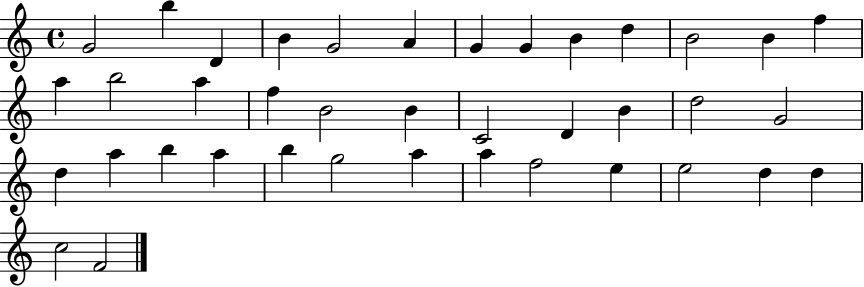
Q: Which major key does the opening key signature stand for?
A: C major